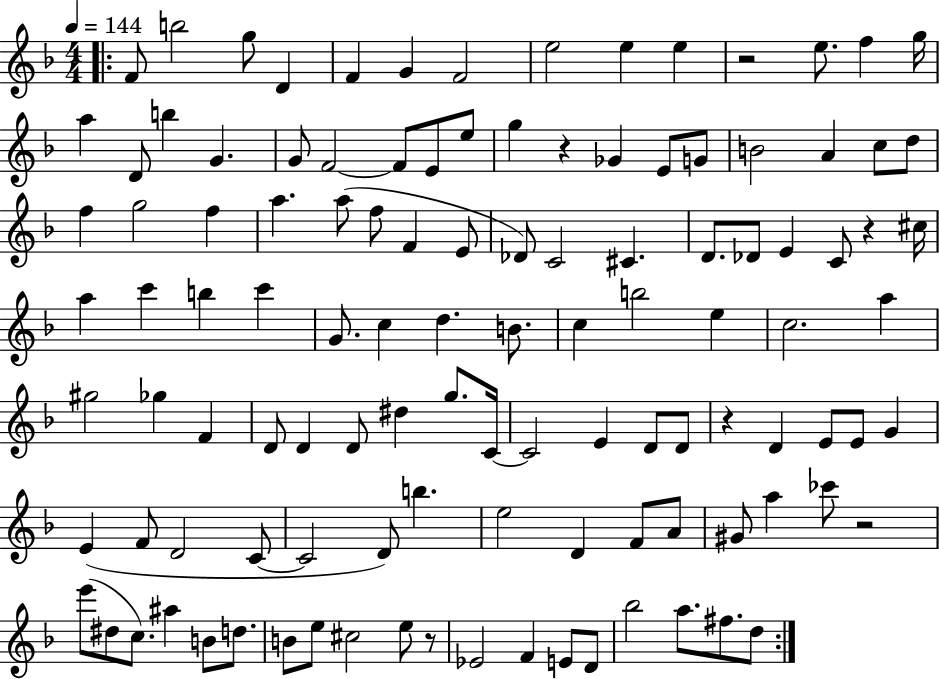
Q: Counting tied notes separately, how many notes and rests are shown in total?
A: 114